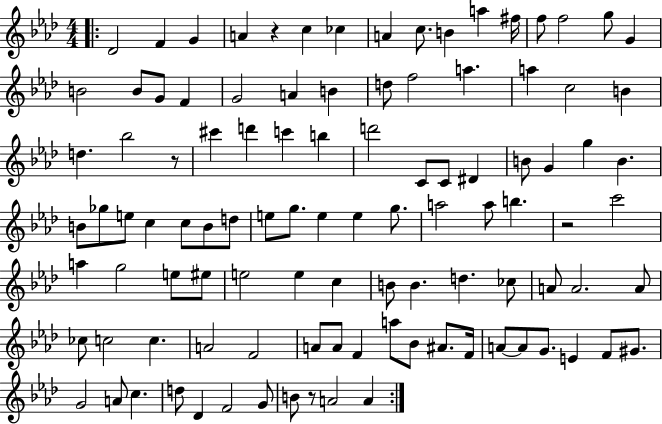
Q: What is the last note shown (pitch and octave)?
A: A4